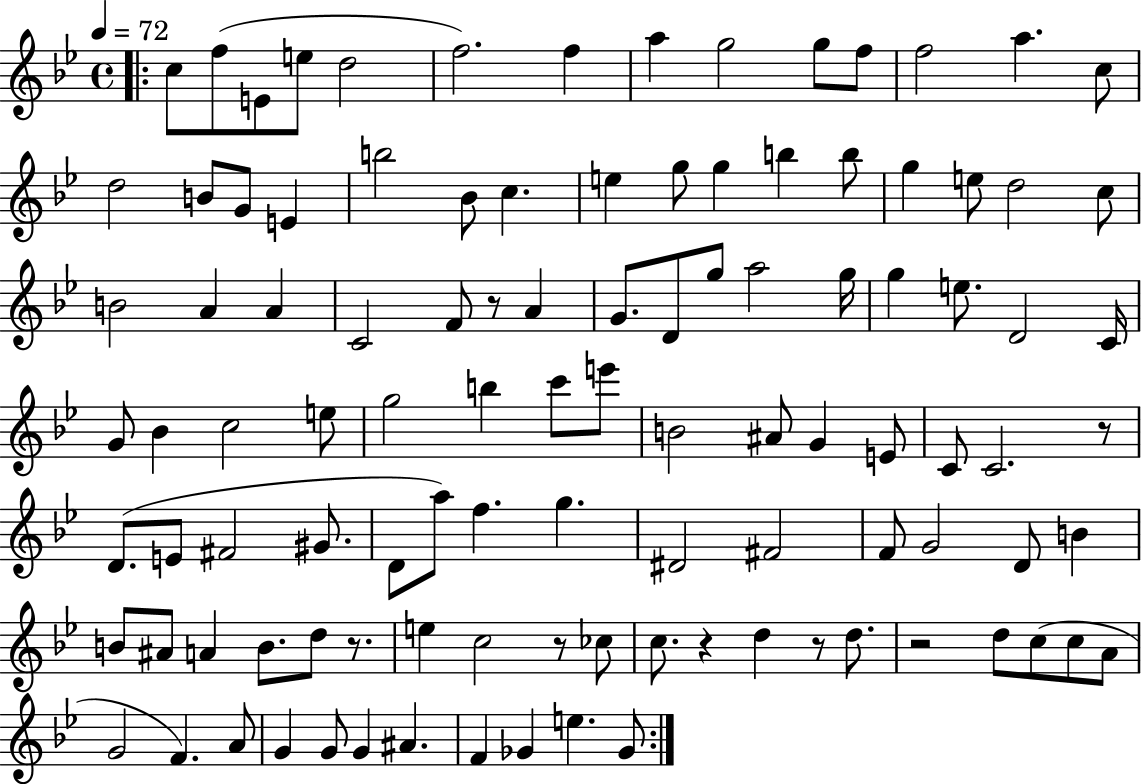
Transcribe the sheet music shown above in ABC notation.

X:1
T:
M:C
L:1/8
Q:1/4=72
K:Bb
|: c (f =E =e d4 | f6) f2 | a2 g4 g f | f4 a3 c |
d4 =B G =E2 | =b4 _B c3 | =e2 g g2 =b2 =b | g2 =e d4 c |
=B4 A2 A2 | C4 F z A2 | G3/2 D g a4 g/2 | g2 =e3/2 D4 C/2 |
G B2 c4 =e | g4 =b2 c' =e' | =B4 ^A G2 =E | C C6 z |
(D3/2 =E ^F4 ^G3/2 | D a) f3 g3 | ^D4 ^F4 | F G4 D =B2 |
=B ^A =A2 =B3/2 d z3/2 | =e2 c4 z _c | c3/2 z2 d2 z d3/2 | z4 d (c c A |
G4 F3) A | G2 G G2 ^A3 | F2 _G2 =e3 _G :|